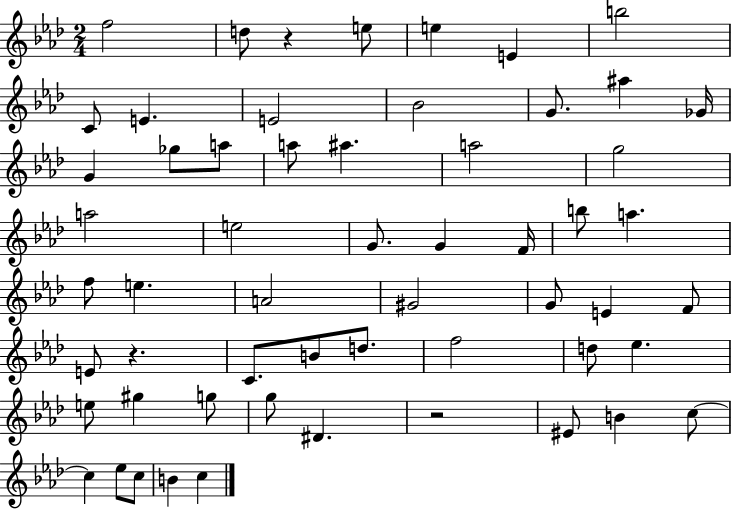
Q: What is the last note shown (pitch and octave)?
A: C5